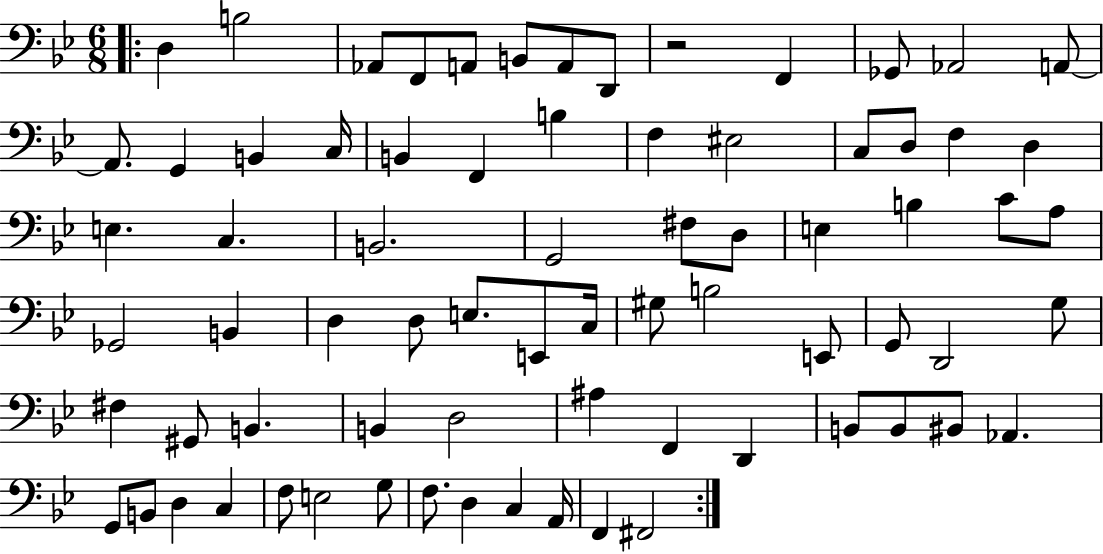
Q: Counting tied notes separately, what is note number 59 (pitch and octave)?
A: B#2